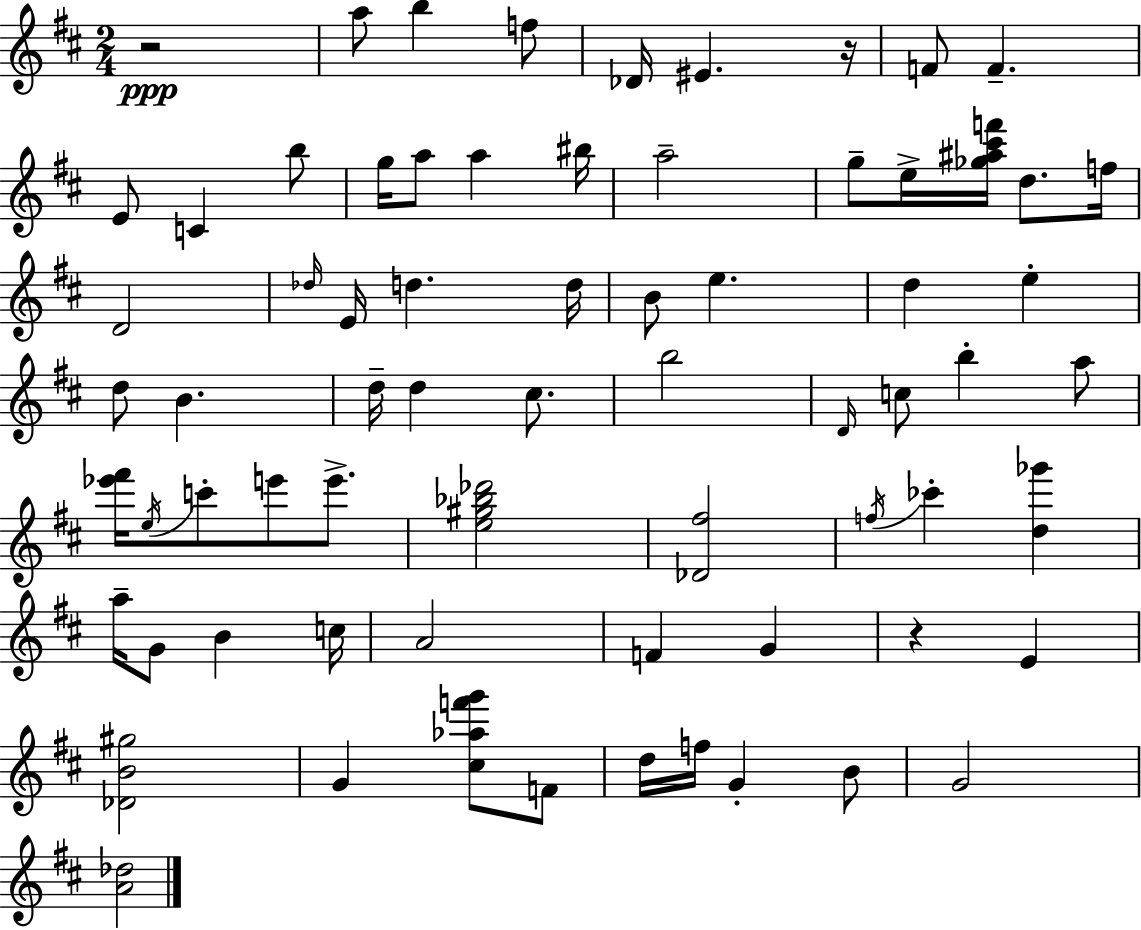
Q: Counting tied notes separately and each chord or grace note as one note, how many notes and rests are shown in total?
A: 70